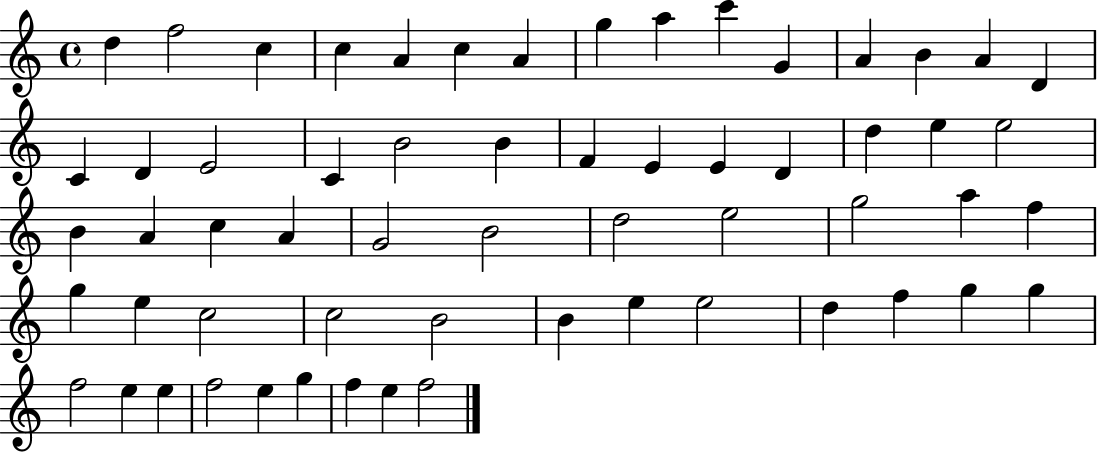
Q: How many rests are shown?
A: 0